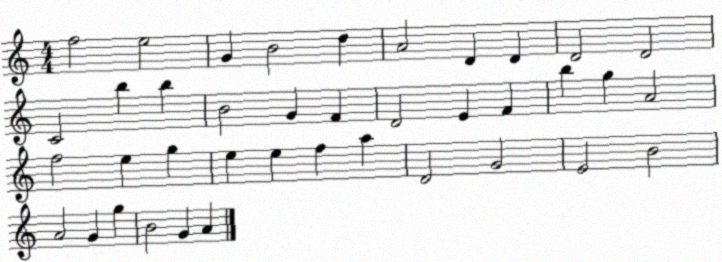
X:1
T:
M:4/4
L:1/8
K:C
f4 e4 | G2 B4 d2 | A4 D2 D2 | D4 D4 |
C4 b2 b2 | B4 G2 F2 | D4 E2 F2 | b2 g2 A4 |
f4 e2 g2 | e2 e2 f2 a2 | D4 G4 | E4 B4 |
A4 G2 g2 | B4 G2 A2 |]